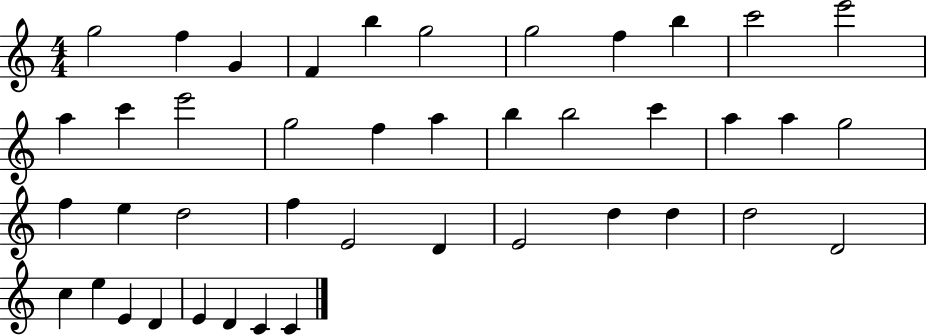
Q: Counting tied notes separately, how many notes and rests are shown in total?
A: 42